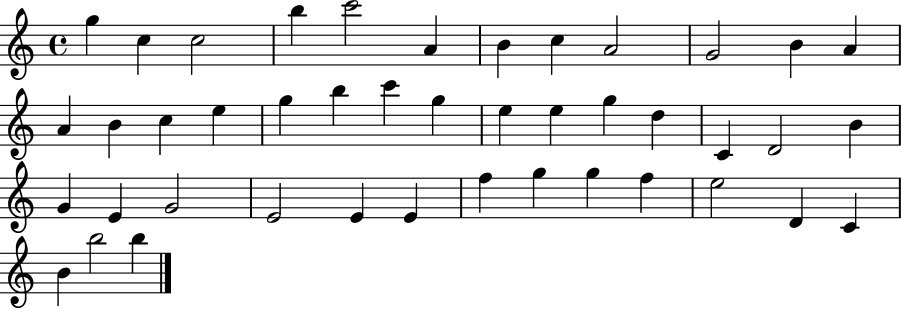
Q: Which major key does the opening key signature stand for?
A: C major